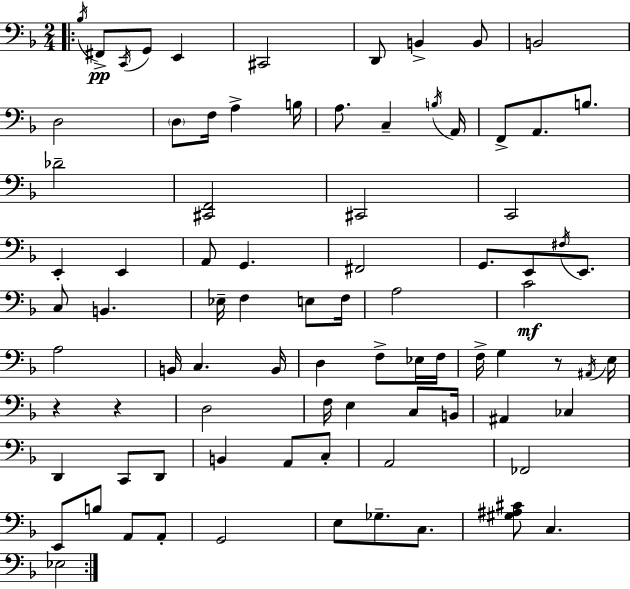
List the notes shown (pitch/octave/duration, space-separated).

{Bb3/s} F#2/e {C2/s} G2/e E2/q C#2/h D2/e B2/q B2/e B2/h D3/h D3/e F3/s A3/q B3/s A3/e. C3/q {B3/s} A2/s F2/e A2/e. B3/e. Db4/h [C#2,F2]/h C#2/h C2/h E2/q E2/q A2/e G2/q. F#2/h G2/e. E2/e {F#3/s} E2/e. C3/e B2/q. Eb3/s F3/q E3/e F3/s A3/h C4/h A3/h B2/s C3/q. B2/s D3/q F3/e Eb3/s F3/s F3/s G3/q R/e {A#2/s} E3/s R/q R/q D3/h F3/s E3/q C3/e B2/s A#2/q Cb3/q D2/q C2/e D2/e B2/q A2/e C3/e A2/h Fb2/h E2/e B3/e A2/e A2/e G2/h E3/e Gb3/e. C3/e. [G#3,A#3,C#4]/e C3/q. Eb3/h